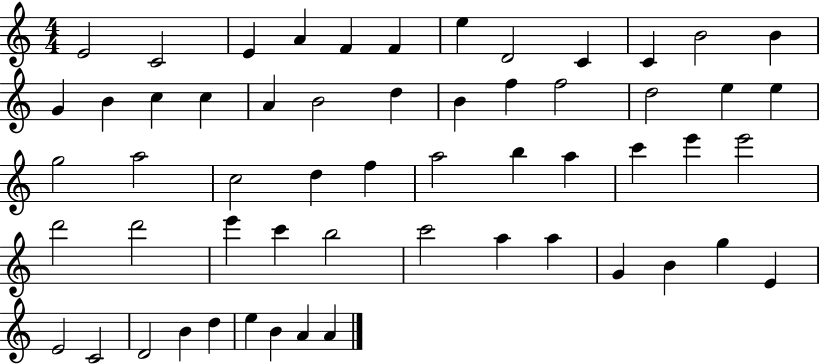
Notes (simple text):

E4/h C4/h E4/q A4/q F4/q F4/q E5/q D4/h C4/q C4/q B4/h B4/q G4/q B4/q C5/q C5/q A4/q B4/h D5/q B4/q F5/q F5/h D5/h E5/q E5/q G5/h A5/h C5/h D5/q F5/q A5/h B5/q A5/q C6/q E6/q E6/h D6/h D6/h E6/q C6/q B5/h C6/h A5/q A5/q G4/q B4/q G5/q E4/q E4/h C4/h D4/h B4/q D5/q E5/q B4/q A4/q A4/q